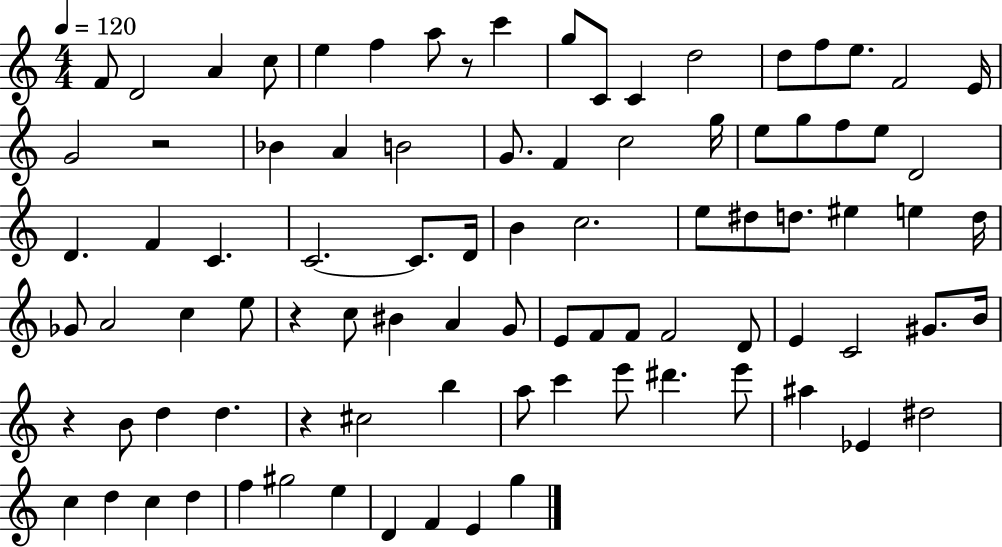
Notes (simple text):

F4/e D4/h A4/q C5/e E5/q F5/q A5/e R/e C6/q G5/e C4/e C4/q D5/h D5/e F5/e E5/e. F4/h E4/s G4/h R/h Bb4/q A4/q B4/h G4/e. F4/q C5/h G5/s E5/e G5/e F5/e E5/e D4/h D4/q. F4/q C4/q. C4/h. C4/e. D4/s B4/q C5/h. E5/e D#5/e D5/e. E#5/q E5/q D5/s Gb4/e A4/h C5/q E5/e R/q C5/e B#4/q A4/q G4/e E4/e F4/e F4/e F4/h D4/e E4/q C4/h G#4/e. B4/s R/q B4/e D5/q D5/q. R/q C#5/h B5/q A5/e C6/q E6/e D#6/q. E6/e A#5/q Eb4/q D#5/h C5/q D5/q C5/q D5/q F5/q G#5/h E5/q D4/q F4/q E4/q G5/q